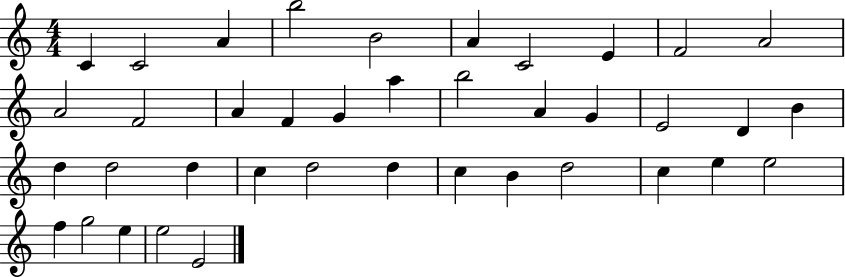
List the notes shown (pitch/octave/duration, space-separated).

C4/q C4/h A4/q B5/h B4/h A4/q C4/h E4/q F4/h A4/h A4/h F4/h A4/q F4/q G4/q A5/q B5/h A4/q G4/q E4/h D4/q B4/q D5/q D5/h D5/q C5/q D5/h D5/q C5/q B4/q D5/h C5/q E5/q E5/h F5/q G5/h E5/q E5/h E4/h